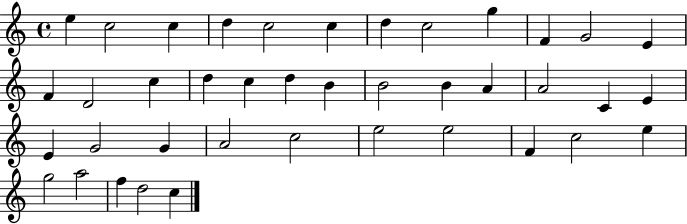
X:1
T:
M:C
L:1/8
K:C
e2 c4 c2 | d2 c4 c2 | d2 c4 g2 | F2 G4 E2 |
F2 D4 c2 | d2 c2 d2 B2 | B4 B2 A2 | A4 C2 E2 |
E2 G4 G2 | A4 c4 | e4 e4 | F2 c4 e2 |
g4 a4 | f2 d4 c2 |]